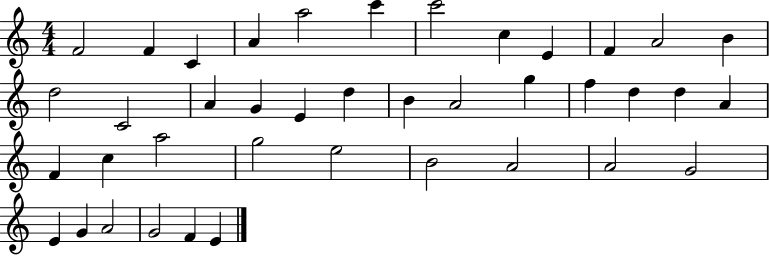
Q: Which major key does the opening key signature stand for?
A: C major